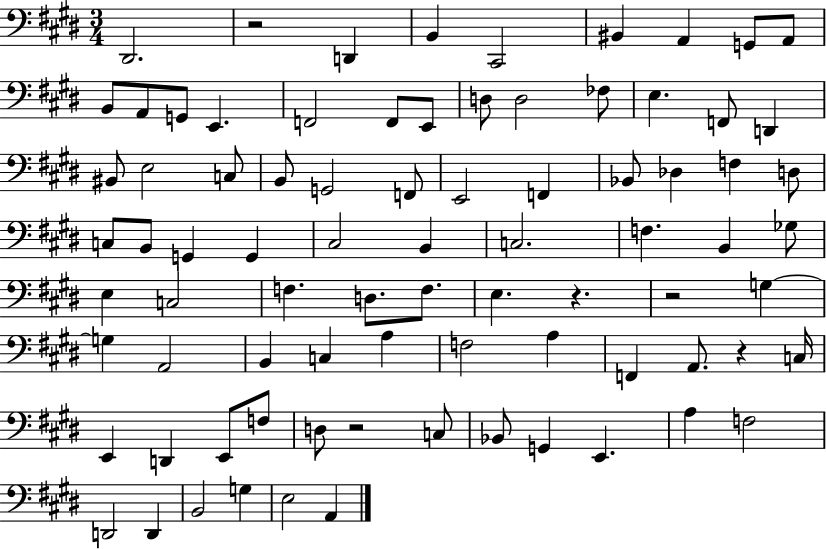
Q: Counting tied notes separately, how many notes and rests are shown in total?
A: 82